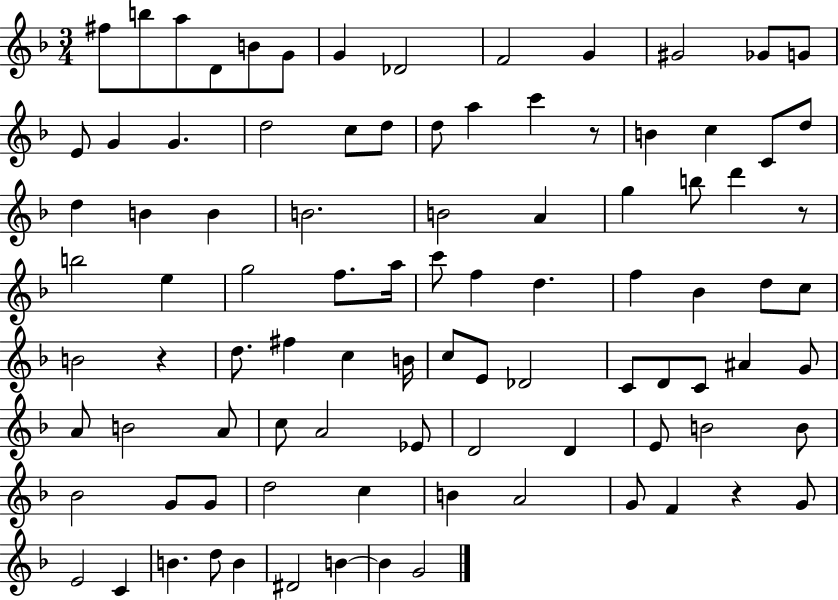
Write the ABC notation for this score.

X:1
T:
M:3/4
L:1/8
K:F
^f =b a D =B G | G2 _D4 | F4 G2 | ^G4 _G =G |
E G2 G3 | d4 c d | d a2 c'2 z | =B2 c2 C d |
d2 =B2 =B2 | =B6 | =B4 A2 | g2 =b d'2 z |
=b4 e2 | g4 f3/2 a/2 | c' f2 d3 | f2 B2 d c |
=B4 z2 | d3/2 ^f2 c2 =B/2 | c E _D4 | C D C ^A2 G |
A =B4 A | c A4 _E | D4 D2 | E =B4 =B |
B4 G G | d4 c2 | =B2 A4 | G F2 z2 G |
E4 C2 | =B3 d =B2 | ^D4 =B2- | =B2 G4 |]